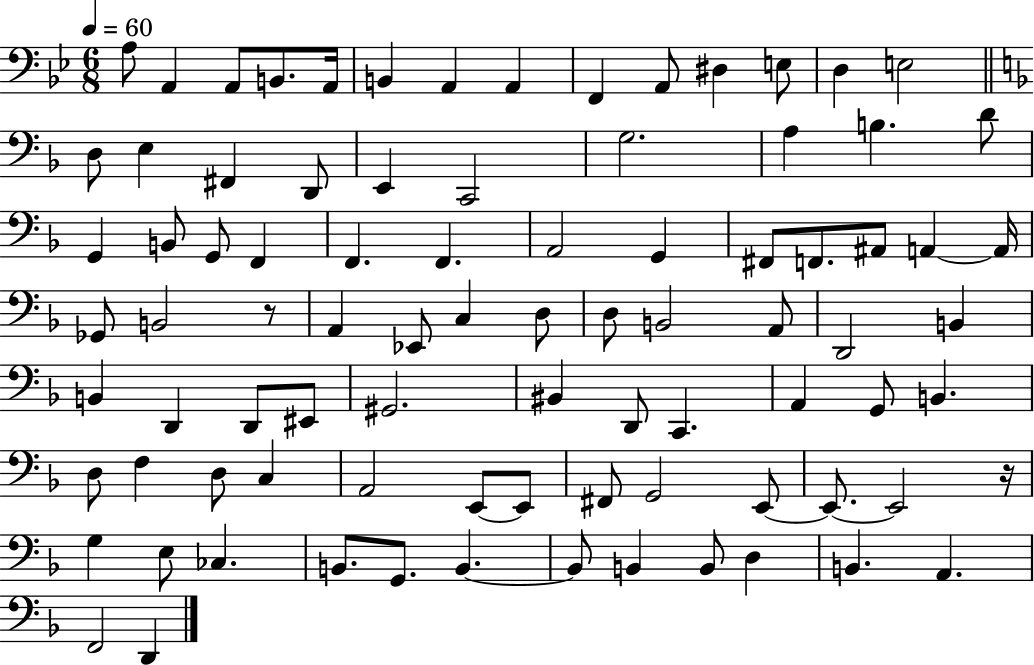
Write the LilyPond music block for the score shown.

{
  \clef bass
  \numericTimeSignature
  \time 6/8
  \key bes \major
  \tempo 4 = 60
  a8 a,4 a,8 b,8. a,16 | b,4 a,4 a,4 | f,4 a,8 dis4 e8 | d4 e2 | \break \bar "||" \break \key f \major d8 e4 fis,4 d,8 | e,4 c,2 | g2. | a4 b4. d'8 | \break g,4 b,8 g,8 f,4 | f,4. f,4. | a,2 g,4 | fis,8 f,8. ais,8 a,4~ a,16 | \break ges,8 b,2 r8 | a,4 ees,8 c4 d8 | d8 b,2 a,8 | d,2 b,4 | \break b,4 d,4 d,8 eis,8 | gis,2. | bis,4 d,8 c,4. | a,4 g,8 b,4. | \break d8 f4 d8 c4 | a,2 e,8~ e,8 | fis,8 g,2 e,8~ | e,8.~ e,2 r16 | \break g4 e8 ces4. | b,8. g,8. b,4.~ | b,8 b,4 b,8 d4 | b,4. a,4. | \break f,2 d,4 | \bar "|."
}